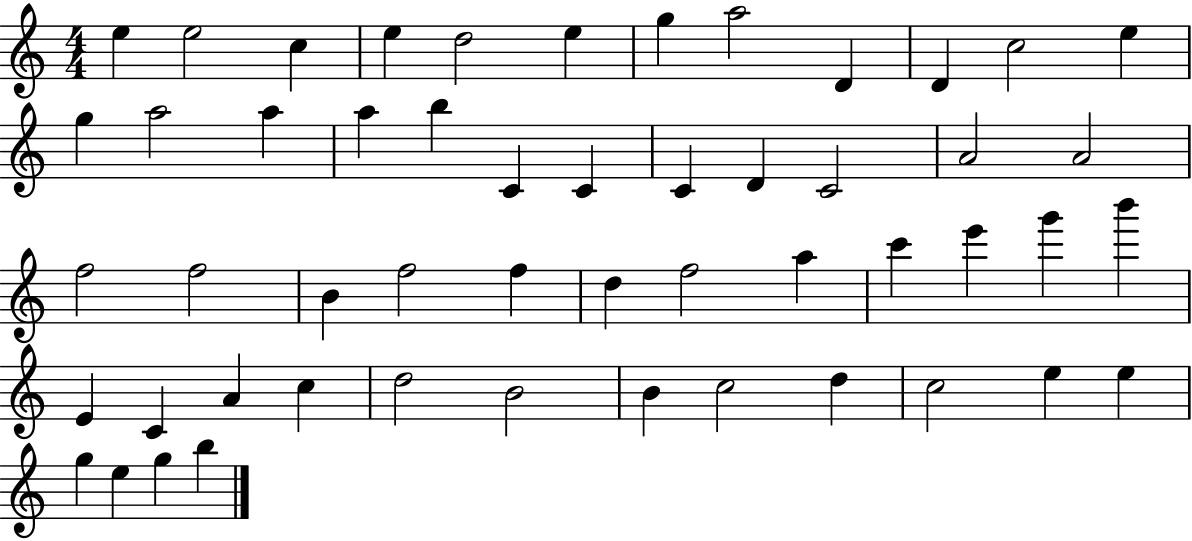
E5/q E5/h C5/q E5/q D5/h E5/q G5/q A5/h D4/q D4/q C5/h E5/q G5/q A5/h A5/q A5/q B5/q C4/q C4/q C4/q D4/q C4/h A4/h A4/h F5/h F5/h B4/q F5/h F5/q D5/q F5/h A5/q C6/q E6/q G6/q B6/q E4/q C4/q A4/q C5/q D5/h B4/h B4/q C5/h D5/q C5/h E5/q E5/q G5/q E5/q G5/q B5/q